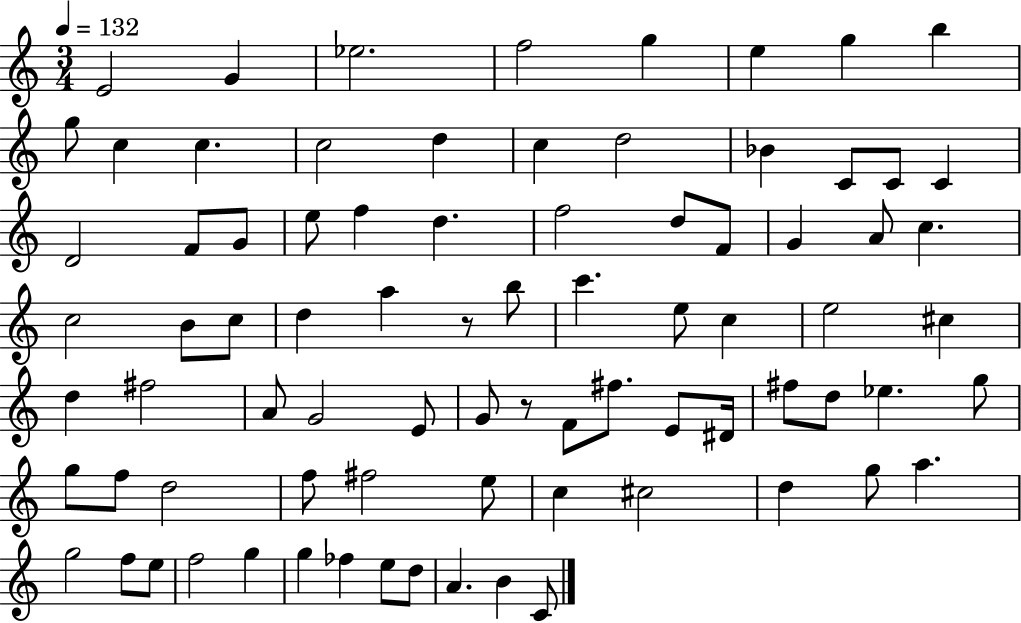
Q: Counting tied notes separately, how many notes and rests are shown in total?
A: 81